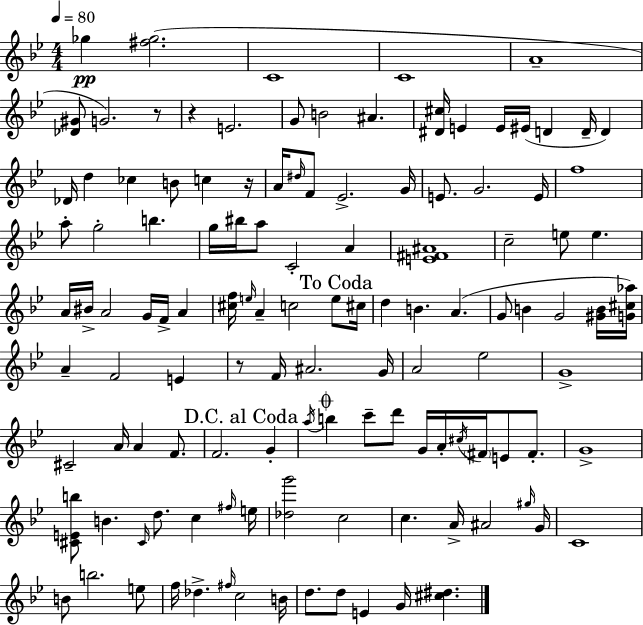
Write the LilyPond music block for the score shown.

{
  \clef treble
  \numericTimeSignature
  \time 4/4
  \key bes \major
  \tempo 4 = 80
  ges''4\pp <fis'' ges''>2.( | c'1 | c'1 | a'1-- | \break <des' gis'>8 g'2.) r8 | r4 e'2. | g'8 b'2 ais'4. | <dis' cis''>16 e'4 e'16 eis'16( d'4 d'16-- d'4) | \break des'16 d''4 ces''4 b'8 c''4 r16 | a'16 \grace { dis''16 } f'8 ees'2.-> g'16 | e'8. g'2. e'16 | f''1 | \break a''8-. g''2-. b''4. | g''16 bis''16 a''8 c'2-. a'4 | <e' fis' ais'>1 | c''2-- e''8 e''4. | \break a'16 bis'16-> a'2 g'16 f'16-> a'4 | <cis'' f''>16 \grace { e''16 } a'4-- c''2 e''8 cis''16 | \once \override Score.RehearsalMark.break-visibility = #begin-of-line-invisible \once \override Score.RehearsalMark.self-alignment-X = #RIGHT \mark "To Coda" d''4 b'4. a'4.( | g'8 b'4 g'2 <gis' b'>16 <g' cis'' aes''>16) | \break a'4-- f'2 e'4 | r8 f'16 ais'2. g'16 | a'2 ees''2 | g'1-> | \break cis'2-- a'16 a'4 f'8. | f'2. g'4-. | \once \override Score.RehearsalMark.break-visibility = #begin-of-line-invisible \once \override Score.RehearsalMark.self-alignment-X = #RIGHT \mark "D.C. al Coda" \acciaccatura { a''16 } <>^\markup { \musicglyph "scripts.coda" } b''4 c'''8-- d'''8 g'16 a'16-. \acciaccatura { cis''16 } \parenthesize fis'16 e'8 fis'8.-. | g'1-> | \break <cis' e' b''>8 b'4. \grace { cis'16 } d''8. c''4 \grace { fis''16 } e''16 | <des'' g'''>2 c''2 | c''4. a'16-> ais'2 \grace { gis''16 } g'16 | c'1 | \break b'8 b''2. e''8 | f''16 des''4.-> \grace { fis''16 } c''2 b'16 | d''8. d''8 e'4 g'16 <cis'' dis''>4. | \bar "|."
}